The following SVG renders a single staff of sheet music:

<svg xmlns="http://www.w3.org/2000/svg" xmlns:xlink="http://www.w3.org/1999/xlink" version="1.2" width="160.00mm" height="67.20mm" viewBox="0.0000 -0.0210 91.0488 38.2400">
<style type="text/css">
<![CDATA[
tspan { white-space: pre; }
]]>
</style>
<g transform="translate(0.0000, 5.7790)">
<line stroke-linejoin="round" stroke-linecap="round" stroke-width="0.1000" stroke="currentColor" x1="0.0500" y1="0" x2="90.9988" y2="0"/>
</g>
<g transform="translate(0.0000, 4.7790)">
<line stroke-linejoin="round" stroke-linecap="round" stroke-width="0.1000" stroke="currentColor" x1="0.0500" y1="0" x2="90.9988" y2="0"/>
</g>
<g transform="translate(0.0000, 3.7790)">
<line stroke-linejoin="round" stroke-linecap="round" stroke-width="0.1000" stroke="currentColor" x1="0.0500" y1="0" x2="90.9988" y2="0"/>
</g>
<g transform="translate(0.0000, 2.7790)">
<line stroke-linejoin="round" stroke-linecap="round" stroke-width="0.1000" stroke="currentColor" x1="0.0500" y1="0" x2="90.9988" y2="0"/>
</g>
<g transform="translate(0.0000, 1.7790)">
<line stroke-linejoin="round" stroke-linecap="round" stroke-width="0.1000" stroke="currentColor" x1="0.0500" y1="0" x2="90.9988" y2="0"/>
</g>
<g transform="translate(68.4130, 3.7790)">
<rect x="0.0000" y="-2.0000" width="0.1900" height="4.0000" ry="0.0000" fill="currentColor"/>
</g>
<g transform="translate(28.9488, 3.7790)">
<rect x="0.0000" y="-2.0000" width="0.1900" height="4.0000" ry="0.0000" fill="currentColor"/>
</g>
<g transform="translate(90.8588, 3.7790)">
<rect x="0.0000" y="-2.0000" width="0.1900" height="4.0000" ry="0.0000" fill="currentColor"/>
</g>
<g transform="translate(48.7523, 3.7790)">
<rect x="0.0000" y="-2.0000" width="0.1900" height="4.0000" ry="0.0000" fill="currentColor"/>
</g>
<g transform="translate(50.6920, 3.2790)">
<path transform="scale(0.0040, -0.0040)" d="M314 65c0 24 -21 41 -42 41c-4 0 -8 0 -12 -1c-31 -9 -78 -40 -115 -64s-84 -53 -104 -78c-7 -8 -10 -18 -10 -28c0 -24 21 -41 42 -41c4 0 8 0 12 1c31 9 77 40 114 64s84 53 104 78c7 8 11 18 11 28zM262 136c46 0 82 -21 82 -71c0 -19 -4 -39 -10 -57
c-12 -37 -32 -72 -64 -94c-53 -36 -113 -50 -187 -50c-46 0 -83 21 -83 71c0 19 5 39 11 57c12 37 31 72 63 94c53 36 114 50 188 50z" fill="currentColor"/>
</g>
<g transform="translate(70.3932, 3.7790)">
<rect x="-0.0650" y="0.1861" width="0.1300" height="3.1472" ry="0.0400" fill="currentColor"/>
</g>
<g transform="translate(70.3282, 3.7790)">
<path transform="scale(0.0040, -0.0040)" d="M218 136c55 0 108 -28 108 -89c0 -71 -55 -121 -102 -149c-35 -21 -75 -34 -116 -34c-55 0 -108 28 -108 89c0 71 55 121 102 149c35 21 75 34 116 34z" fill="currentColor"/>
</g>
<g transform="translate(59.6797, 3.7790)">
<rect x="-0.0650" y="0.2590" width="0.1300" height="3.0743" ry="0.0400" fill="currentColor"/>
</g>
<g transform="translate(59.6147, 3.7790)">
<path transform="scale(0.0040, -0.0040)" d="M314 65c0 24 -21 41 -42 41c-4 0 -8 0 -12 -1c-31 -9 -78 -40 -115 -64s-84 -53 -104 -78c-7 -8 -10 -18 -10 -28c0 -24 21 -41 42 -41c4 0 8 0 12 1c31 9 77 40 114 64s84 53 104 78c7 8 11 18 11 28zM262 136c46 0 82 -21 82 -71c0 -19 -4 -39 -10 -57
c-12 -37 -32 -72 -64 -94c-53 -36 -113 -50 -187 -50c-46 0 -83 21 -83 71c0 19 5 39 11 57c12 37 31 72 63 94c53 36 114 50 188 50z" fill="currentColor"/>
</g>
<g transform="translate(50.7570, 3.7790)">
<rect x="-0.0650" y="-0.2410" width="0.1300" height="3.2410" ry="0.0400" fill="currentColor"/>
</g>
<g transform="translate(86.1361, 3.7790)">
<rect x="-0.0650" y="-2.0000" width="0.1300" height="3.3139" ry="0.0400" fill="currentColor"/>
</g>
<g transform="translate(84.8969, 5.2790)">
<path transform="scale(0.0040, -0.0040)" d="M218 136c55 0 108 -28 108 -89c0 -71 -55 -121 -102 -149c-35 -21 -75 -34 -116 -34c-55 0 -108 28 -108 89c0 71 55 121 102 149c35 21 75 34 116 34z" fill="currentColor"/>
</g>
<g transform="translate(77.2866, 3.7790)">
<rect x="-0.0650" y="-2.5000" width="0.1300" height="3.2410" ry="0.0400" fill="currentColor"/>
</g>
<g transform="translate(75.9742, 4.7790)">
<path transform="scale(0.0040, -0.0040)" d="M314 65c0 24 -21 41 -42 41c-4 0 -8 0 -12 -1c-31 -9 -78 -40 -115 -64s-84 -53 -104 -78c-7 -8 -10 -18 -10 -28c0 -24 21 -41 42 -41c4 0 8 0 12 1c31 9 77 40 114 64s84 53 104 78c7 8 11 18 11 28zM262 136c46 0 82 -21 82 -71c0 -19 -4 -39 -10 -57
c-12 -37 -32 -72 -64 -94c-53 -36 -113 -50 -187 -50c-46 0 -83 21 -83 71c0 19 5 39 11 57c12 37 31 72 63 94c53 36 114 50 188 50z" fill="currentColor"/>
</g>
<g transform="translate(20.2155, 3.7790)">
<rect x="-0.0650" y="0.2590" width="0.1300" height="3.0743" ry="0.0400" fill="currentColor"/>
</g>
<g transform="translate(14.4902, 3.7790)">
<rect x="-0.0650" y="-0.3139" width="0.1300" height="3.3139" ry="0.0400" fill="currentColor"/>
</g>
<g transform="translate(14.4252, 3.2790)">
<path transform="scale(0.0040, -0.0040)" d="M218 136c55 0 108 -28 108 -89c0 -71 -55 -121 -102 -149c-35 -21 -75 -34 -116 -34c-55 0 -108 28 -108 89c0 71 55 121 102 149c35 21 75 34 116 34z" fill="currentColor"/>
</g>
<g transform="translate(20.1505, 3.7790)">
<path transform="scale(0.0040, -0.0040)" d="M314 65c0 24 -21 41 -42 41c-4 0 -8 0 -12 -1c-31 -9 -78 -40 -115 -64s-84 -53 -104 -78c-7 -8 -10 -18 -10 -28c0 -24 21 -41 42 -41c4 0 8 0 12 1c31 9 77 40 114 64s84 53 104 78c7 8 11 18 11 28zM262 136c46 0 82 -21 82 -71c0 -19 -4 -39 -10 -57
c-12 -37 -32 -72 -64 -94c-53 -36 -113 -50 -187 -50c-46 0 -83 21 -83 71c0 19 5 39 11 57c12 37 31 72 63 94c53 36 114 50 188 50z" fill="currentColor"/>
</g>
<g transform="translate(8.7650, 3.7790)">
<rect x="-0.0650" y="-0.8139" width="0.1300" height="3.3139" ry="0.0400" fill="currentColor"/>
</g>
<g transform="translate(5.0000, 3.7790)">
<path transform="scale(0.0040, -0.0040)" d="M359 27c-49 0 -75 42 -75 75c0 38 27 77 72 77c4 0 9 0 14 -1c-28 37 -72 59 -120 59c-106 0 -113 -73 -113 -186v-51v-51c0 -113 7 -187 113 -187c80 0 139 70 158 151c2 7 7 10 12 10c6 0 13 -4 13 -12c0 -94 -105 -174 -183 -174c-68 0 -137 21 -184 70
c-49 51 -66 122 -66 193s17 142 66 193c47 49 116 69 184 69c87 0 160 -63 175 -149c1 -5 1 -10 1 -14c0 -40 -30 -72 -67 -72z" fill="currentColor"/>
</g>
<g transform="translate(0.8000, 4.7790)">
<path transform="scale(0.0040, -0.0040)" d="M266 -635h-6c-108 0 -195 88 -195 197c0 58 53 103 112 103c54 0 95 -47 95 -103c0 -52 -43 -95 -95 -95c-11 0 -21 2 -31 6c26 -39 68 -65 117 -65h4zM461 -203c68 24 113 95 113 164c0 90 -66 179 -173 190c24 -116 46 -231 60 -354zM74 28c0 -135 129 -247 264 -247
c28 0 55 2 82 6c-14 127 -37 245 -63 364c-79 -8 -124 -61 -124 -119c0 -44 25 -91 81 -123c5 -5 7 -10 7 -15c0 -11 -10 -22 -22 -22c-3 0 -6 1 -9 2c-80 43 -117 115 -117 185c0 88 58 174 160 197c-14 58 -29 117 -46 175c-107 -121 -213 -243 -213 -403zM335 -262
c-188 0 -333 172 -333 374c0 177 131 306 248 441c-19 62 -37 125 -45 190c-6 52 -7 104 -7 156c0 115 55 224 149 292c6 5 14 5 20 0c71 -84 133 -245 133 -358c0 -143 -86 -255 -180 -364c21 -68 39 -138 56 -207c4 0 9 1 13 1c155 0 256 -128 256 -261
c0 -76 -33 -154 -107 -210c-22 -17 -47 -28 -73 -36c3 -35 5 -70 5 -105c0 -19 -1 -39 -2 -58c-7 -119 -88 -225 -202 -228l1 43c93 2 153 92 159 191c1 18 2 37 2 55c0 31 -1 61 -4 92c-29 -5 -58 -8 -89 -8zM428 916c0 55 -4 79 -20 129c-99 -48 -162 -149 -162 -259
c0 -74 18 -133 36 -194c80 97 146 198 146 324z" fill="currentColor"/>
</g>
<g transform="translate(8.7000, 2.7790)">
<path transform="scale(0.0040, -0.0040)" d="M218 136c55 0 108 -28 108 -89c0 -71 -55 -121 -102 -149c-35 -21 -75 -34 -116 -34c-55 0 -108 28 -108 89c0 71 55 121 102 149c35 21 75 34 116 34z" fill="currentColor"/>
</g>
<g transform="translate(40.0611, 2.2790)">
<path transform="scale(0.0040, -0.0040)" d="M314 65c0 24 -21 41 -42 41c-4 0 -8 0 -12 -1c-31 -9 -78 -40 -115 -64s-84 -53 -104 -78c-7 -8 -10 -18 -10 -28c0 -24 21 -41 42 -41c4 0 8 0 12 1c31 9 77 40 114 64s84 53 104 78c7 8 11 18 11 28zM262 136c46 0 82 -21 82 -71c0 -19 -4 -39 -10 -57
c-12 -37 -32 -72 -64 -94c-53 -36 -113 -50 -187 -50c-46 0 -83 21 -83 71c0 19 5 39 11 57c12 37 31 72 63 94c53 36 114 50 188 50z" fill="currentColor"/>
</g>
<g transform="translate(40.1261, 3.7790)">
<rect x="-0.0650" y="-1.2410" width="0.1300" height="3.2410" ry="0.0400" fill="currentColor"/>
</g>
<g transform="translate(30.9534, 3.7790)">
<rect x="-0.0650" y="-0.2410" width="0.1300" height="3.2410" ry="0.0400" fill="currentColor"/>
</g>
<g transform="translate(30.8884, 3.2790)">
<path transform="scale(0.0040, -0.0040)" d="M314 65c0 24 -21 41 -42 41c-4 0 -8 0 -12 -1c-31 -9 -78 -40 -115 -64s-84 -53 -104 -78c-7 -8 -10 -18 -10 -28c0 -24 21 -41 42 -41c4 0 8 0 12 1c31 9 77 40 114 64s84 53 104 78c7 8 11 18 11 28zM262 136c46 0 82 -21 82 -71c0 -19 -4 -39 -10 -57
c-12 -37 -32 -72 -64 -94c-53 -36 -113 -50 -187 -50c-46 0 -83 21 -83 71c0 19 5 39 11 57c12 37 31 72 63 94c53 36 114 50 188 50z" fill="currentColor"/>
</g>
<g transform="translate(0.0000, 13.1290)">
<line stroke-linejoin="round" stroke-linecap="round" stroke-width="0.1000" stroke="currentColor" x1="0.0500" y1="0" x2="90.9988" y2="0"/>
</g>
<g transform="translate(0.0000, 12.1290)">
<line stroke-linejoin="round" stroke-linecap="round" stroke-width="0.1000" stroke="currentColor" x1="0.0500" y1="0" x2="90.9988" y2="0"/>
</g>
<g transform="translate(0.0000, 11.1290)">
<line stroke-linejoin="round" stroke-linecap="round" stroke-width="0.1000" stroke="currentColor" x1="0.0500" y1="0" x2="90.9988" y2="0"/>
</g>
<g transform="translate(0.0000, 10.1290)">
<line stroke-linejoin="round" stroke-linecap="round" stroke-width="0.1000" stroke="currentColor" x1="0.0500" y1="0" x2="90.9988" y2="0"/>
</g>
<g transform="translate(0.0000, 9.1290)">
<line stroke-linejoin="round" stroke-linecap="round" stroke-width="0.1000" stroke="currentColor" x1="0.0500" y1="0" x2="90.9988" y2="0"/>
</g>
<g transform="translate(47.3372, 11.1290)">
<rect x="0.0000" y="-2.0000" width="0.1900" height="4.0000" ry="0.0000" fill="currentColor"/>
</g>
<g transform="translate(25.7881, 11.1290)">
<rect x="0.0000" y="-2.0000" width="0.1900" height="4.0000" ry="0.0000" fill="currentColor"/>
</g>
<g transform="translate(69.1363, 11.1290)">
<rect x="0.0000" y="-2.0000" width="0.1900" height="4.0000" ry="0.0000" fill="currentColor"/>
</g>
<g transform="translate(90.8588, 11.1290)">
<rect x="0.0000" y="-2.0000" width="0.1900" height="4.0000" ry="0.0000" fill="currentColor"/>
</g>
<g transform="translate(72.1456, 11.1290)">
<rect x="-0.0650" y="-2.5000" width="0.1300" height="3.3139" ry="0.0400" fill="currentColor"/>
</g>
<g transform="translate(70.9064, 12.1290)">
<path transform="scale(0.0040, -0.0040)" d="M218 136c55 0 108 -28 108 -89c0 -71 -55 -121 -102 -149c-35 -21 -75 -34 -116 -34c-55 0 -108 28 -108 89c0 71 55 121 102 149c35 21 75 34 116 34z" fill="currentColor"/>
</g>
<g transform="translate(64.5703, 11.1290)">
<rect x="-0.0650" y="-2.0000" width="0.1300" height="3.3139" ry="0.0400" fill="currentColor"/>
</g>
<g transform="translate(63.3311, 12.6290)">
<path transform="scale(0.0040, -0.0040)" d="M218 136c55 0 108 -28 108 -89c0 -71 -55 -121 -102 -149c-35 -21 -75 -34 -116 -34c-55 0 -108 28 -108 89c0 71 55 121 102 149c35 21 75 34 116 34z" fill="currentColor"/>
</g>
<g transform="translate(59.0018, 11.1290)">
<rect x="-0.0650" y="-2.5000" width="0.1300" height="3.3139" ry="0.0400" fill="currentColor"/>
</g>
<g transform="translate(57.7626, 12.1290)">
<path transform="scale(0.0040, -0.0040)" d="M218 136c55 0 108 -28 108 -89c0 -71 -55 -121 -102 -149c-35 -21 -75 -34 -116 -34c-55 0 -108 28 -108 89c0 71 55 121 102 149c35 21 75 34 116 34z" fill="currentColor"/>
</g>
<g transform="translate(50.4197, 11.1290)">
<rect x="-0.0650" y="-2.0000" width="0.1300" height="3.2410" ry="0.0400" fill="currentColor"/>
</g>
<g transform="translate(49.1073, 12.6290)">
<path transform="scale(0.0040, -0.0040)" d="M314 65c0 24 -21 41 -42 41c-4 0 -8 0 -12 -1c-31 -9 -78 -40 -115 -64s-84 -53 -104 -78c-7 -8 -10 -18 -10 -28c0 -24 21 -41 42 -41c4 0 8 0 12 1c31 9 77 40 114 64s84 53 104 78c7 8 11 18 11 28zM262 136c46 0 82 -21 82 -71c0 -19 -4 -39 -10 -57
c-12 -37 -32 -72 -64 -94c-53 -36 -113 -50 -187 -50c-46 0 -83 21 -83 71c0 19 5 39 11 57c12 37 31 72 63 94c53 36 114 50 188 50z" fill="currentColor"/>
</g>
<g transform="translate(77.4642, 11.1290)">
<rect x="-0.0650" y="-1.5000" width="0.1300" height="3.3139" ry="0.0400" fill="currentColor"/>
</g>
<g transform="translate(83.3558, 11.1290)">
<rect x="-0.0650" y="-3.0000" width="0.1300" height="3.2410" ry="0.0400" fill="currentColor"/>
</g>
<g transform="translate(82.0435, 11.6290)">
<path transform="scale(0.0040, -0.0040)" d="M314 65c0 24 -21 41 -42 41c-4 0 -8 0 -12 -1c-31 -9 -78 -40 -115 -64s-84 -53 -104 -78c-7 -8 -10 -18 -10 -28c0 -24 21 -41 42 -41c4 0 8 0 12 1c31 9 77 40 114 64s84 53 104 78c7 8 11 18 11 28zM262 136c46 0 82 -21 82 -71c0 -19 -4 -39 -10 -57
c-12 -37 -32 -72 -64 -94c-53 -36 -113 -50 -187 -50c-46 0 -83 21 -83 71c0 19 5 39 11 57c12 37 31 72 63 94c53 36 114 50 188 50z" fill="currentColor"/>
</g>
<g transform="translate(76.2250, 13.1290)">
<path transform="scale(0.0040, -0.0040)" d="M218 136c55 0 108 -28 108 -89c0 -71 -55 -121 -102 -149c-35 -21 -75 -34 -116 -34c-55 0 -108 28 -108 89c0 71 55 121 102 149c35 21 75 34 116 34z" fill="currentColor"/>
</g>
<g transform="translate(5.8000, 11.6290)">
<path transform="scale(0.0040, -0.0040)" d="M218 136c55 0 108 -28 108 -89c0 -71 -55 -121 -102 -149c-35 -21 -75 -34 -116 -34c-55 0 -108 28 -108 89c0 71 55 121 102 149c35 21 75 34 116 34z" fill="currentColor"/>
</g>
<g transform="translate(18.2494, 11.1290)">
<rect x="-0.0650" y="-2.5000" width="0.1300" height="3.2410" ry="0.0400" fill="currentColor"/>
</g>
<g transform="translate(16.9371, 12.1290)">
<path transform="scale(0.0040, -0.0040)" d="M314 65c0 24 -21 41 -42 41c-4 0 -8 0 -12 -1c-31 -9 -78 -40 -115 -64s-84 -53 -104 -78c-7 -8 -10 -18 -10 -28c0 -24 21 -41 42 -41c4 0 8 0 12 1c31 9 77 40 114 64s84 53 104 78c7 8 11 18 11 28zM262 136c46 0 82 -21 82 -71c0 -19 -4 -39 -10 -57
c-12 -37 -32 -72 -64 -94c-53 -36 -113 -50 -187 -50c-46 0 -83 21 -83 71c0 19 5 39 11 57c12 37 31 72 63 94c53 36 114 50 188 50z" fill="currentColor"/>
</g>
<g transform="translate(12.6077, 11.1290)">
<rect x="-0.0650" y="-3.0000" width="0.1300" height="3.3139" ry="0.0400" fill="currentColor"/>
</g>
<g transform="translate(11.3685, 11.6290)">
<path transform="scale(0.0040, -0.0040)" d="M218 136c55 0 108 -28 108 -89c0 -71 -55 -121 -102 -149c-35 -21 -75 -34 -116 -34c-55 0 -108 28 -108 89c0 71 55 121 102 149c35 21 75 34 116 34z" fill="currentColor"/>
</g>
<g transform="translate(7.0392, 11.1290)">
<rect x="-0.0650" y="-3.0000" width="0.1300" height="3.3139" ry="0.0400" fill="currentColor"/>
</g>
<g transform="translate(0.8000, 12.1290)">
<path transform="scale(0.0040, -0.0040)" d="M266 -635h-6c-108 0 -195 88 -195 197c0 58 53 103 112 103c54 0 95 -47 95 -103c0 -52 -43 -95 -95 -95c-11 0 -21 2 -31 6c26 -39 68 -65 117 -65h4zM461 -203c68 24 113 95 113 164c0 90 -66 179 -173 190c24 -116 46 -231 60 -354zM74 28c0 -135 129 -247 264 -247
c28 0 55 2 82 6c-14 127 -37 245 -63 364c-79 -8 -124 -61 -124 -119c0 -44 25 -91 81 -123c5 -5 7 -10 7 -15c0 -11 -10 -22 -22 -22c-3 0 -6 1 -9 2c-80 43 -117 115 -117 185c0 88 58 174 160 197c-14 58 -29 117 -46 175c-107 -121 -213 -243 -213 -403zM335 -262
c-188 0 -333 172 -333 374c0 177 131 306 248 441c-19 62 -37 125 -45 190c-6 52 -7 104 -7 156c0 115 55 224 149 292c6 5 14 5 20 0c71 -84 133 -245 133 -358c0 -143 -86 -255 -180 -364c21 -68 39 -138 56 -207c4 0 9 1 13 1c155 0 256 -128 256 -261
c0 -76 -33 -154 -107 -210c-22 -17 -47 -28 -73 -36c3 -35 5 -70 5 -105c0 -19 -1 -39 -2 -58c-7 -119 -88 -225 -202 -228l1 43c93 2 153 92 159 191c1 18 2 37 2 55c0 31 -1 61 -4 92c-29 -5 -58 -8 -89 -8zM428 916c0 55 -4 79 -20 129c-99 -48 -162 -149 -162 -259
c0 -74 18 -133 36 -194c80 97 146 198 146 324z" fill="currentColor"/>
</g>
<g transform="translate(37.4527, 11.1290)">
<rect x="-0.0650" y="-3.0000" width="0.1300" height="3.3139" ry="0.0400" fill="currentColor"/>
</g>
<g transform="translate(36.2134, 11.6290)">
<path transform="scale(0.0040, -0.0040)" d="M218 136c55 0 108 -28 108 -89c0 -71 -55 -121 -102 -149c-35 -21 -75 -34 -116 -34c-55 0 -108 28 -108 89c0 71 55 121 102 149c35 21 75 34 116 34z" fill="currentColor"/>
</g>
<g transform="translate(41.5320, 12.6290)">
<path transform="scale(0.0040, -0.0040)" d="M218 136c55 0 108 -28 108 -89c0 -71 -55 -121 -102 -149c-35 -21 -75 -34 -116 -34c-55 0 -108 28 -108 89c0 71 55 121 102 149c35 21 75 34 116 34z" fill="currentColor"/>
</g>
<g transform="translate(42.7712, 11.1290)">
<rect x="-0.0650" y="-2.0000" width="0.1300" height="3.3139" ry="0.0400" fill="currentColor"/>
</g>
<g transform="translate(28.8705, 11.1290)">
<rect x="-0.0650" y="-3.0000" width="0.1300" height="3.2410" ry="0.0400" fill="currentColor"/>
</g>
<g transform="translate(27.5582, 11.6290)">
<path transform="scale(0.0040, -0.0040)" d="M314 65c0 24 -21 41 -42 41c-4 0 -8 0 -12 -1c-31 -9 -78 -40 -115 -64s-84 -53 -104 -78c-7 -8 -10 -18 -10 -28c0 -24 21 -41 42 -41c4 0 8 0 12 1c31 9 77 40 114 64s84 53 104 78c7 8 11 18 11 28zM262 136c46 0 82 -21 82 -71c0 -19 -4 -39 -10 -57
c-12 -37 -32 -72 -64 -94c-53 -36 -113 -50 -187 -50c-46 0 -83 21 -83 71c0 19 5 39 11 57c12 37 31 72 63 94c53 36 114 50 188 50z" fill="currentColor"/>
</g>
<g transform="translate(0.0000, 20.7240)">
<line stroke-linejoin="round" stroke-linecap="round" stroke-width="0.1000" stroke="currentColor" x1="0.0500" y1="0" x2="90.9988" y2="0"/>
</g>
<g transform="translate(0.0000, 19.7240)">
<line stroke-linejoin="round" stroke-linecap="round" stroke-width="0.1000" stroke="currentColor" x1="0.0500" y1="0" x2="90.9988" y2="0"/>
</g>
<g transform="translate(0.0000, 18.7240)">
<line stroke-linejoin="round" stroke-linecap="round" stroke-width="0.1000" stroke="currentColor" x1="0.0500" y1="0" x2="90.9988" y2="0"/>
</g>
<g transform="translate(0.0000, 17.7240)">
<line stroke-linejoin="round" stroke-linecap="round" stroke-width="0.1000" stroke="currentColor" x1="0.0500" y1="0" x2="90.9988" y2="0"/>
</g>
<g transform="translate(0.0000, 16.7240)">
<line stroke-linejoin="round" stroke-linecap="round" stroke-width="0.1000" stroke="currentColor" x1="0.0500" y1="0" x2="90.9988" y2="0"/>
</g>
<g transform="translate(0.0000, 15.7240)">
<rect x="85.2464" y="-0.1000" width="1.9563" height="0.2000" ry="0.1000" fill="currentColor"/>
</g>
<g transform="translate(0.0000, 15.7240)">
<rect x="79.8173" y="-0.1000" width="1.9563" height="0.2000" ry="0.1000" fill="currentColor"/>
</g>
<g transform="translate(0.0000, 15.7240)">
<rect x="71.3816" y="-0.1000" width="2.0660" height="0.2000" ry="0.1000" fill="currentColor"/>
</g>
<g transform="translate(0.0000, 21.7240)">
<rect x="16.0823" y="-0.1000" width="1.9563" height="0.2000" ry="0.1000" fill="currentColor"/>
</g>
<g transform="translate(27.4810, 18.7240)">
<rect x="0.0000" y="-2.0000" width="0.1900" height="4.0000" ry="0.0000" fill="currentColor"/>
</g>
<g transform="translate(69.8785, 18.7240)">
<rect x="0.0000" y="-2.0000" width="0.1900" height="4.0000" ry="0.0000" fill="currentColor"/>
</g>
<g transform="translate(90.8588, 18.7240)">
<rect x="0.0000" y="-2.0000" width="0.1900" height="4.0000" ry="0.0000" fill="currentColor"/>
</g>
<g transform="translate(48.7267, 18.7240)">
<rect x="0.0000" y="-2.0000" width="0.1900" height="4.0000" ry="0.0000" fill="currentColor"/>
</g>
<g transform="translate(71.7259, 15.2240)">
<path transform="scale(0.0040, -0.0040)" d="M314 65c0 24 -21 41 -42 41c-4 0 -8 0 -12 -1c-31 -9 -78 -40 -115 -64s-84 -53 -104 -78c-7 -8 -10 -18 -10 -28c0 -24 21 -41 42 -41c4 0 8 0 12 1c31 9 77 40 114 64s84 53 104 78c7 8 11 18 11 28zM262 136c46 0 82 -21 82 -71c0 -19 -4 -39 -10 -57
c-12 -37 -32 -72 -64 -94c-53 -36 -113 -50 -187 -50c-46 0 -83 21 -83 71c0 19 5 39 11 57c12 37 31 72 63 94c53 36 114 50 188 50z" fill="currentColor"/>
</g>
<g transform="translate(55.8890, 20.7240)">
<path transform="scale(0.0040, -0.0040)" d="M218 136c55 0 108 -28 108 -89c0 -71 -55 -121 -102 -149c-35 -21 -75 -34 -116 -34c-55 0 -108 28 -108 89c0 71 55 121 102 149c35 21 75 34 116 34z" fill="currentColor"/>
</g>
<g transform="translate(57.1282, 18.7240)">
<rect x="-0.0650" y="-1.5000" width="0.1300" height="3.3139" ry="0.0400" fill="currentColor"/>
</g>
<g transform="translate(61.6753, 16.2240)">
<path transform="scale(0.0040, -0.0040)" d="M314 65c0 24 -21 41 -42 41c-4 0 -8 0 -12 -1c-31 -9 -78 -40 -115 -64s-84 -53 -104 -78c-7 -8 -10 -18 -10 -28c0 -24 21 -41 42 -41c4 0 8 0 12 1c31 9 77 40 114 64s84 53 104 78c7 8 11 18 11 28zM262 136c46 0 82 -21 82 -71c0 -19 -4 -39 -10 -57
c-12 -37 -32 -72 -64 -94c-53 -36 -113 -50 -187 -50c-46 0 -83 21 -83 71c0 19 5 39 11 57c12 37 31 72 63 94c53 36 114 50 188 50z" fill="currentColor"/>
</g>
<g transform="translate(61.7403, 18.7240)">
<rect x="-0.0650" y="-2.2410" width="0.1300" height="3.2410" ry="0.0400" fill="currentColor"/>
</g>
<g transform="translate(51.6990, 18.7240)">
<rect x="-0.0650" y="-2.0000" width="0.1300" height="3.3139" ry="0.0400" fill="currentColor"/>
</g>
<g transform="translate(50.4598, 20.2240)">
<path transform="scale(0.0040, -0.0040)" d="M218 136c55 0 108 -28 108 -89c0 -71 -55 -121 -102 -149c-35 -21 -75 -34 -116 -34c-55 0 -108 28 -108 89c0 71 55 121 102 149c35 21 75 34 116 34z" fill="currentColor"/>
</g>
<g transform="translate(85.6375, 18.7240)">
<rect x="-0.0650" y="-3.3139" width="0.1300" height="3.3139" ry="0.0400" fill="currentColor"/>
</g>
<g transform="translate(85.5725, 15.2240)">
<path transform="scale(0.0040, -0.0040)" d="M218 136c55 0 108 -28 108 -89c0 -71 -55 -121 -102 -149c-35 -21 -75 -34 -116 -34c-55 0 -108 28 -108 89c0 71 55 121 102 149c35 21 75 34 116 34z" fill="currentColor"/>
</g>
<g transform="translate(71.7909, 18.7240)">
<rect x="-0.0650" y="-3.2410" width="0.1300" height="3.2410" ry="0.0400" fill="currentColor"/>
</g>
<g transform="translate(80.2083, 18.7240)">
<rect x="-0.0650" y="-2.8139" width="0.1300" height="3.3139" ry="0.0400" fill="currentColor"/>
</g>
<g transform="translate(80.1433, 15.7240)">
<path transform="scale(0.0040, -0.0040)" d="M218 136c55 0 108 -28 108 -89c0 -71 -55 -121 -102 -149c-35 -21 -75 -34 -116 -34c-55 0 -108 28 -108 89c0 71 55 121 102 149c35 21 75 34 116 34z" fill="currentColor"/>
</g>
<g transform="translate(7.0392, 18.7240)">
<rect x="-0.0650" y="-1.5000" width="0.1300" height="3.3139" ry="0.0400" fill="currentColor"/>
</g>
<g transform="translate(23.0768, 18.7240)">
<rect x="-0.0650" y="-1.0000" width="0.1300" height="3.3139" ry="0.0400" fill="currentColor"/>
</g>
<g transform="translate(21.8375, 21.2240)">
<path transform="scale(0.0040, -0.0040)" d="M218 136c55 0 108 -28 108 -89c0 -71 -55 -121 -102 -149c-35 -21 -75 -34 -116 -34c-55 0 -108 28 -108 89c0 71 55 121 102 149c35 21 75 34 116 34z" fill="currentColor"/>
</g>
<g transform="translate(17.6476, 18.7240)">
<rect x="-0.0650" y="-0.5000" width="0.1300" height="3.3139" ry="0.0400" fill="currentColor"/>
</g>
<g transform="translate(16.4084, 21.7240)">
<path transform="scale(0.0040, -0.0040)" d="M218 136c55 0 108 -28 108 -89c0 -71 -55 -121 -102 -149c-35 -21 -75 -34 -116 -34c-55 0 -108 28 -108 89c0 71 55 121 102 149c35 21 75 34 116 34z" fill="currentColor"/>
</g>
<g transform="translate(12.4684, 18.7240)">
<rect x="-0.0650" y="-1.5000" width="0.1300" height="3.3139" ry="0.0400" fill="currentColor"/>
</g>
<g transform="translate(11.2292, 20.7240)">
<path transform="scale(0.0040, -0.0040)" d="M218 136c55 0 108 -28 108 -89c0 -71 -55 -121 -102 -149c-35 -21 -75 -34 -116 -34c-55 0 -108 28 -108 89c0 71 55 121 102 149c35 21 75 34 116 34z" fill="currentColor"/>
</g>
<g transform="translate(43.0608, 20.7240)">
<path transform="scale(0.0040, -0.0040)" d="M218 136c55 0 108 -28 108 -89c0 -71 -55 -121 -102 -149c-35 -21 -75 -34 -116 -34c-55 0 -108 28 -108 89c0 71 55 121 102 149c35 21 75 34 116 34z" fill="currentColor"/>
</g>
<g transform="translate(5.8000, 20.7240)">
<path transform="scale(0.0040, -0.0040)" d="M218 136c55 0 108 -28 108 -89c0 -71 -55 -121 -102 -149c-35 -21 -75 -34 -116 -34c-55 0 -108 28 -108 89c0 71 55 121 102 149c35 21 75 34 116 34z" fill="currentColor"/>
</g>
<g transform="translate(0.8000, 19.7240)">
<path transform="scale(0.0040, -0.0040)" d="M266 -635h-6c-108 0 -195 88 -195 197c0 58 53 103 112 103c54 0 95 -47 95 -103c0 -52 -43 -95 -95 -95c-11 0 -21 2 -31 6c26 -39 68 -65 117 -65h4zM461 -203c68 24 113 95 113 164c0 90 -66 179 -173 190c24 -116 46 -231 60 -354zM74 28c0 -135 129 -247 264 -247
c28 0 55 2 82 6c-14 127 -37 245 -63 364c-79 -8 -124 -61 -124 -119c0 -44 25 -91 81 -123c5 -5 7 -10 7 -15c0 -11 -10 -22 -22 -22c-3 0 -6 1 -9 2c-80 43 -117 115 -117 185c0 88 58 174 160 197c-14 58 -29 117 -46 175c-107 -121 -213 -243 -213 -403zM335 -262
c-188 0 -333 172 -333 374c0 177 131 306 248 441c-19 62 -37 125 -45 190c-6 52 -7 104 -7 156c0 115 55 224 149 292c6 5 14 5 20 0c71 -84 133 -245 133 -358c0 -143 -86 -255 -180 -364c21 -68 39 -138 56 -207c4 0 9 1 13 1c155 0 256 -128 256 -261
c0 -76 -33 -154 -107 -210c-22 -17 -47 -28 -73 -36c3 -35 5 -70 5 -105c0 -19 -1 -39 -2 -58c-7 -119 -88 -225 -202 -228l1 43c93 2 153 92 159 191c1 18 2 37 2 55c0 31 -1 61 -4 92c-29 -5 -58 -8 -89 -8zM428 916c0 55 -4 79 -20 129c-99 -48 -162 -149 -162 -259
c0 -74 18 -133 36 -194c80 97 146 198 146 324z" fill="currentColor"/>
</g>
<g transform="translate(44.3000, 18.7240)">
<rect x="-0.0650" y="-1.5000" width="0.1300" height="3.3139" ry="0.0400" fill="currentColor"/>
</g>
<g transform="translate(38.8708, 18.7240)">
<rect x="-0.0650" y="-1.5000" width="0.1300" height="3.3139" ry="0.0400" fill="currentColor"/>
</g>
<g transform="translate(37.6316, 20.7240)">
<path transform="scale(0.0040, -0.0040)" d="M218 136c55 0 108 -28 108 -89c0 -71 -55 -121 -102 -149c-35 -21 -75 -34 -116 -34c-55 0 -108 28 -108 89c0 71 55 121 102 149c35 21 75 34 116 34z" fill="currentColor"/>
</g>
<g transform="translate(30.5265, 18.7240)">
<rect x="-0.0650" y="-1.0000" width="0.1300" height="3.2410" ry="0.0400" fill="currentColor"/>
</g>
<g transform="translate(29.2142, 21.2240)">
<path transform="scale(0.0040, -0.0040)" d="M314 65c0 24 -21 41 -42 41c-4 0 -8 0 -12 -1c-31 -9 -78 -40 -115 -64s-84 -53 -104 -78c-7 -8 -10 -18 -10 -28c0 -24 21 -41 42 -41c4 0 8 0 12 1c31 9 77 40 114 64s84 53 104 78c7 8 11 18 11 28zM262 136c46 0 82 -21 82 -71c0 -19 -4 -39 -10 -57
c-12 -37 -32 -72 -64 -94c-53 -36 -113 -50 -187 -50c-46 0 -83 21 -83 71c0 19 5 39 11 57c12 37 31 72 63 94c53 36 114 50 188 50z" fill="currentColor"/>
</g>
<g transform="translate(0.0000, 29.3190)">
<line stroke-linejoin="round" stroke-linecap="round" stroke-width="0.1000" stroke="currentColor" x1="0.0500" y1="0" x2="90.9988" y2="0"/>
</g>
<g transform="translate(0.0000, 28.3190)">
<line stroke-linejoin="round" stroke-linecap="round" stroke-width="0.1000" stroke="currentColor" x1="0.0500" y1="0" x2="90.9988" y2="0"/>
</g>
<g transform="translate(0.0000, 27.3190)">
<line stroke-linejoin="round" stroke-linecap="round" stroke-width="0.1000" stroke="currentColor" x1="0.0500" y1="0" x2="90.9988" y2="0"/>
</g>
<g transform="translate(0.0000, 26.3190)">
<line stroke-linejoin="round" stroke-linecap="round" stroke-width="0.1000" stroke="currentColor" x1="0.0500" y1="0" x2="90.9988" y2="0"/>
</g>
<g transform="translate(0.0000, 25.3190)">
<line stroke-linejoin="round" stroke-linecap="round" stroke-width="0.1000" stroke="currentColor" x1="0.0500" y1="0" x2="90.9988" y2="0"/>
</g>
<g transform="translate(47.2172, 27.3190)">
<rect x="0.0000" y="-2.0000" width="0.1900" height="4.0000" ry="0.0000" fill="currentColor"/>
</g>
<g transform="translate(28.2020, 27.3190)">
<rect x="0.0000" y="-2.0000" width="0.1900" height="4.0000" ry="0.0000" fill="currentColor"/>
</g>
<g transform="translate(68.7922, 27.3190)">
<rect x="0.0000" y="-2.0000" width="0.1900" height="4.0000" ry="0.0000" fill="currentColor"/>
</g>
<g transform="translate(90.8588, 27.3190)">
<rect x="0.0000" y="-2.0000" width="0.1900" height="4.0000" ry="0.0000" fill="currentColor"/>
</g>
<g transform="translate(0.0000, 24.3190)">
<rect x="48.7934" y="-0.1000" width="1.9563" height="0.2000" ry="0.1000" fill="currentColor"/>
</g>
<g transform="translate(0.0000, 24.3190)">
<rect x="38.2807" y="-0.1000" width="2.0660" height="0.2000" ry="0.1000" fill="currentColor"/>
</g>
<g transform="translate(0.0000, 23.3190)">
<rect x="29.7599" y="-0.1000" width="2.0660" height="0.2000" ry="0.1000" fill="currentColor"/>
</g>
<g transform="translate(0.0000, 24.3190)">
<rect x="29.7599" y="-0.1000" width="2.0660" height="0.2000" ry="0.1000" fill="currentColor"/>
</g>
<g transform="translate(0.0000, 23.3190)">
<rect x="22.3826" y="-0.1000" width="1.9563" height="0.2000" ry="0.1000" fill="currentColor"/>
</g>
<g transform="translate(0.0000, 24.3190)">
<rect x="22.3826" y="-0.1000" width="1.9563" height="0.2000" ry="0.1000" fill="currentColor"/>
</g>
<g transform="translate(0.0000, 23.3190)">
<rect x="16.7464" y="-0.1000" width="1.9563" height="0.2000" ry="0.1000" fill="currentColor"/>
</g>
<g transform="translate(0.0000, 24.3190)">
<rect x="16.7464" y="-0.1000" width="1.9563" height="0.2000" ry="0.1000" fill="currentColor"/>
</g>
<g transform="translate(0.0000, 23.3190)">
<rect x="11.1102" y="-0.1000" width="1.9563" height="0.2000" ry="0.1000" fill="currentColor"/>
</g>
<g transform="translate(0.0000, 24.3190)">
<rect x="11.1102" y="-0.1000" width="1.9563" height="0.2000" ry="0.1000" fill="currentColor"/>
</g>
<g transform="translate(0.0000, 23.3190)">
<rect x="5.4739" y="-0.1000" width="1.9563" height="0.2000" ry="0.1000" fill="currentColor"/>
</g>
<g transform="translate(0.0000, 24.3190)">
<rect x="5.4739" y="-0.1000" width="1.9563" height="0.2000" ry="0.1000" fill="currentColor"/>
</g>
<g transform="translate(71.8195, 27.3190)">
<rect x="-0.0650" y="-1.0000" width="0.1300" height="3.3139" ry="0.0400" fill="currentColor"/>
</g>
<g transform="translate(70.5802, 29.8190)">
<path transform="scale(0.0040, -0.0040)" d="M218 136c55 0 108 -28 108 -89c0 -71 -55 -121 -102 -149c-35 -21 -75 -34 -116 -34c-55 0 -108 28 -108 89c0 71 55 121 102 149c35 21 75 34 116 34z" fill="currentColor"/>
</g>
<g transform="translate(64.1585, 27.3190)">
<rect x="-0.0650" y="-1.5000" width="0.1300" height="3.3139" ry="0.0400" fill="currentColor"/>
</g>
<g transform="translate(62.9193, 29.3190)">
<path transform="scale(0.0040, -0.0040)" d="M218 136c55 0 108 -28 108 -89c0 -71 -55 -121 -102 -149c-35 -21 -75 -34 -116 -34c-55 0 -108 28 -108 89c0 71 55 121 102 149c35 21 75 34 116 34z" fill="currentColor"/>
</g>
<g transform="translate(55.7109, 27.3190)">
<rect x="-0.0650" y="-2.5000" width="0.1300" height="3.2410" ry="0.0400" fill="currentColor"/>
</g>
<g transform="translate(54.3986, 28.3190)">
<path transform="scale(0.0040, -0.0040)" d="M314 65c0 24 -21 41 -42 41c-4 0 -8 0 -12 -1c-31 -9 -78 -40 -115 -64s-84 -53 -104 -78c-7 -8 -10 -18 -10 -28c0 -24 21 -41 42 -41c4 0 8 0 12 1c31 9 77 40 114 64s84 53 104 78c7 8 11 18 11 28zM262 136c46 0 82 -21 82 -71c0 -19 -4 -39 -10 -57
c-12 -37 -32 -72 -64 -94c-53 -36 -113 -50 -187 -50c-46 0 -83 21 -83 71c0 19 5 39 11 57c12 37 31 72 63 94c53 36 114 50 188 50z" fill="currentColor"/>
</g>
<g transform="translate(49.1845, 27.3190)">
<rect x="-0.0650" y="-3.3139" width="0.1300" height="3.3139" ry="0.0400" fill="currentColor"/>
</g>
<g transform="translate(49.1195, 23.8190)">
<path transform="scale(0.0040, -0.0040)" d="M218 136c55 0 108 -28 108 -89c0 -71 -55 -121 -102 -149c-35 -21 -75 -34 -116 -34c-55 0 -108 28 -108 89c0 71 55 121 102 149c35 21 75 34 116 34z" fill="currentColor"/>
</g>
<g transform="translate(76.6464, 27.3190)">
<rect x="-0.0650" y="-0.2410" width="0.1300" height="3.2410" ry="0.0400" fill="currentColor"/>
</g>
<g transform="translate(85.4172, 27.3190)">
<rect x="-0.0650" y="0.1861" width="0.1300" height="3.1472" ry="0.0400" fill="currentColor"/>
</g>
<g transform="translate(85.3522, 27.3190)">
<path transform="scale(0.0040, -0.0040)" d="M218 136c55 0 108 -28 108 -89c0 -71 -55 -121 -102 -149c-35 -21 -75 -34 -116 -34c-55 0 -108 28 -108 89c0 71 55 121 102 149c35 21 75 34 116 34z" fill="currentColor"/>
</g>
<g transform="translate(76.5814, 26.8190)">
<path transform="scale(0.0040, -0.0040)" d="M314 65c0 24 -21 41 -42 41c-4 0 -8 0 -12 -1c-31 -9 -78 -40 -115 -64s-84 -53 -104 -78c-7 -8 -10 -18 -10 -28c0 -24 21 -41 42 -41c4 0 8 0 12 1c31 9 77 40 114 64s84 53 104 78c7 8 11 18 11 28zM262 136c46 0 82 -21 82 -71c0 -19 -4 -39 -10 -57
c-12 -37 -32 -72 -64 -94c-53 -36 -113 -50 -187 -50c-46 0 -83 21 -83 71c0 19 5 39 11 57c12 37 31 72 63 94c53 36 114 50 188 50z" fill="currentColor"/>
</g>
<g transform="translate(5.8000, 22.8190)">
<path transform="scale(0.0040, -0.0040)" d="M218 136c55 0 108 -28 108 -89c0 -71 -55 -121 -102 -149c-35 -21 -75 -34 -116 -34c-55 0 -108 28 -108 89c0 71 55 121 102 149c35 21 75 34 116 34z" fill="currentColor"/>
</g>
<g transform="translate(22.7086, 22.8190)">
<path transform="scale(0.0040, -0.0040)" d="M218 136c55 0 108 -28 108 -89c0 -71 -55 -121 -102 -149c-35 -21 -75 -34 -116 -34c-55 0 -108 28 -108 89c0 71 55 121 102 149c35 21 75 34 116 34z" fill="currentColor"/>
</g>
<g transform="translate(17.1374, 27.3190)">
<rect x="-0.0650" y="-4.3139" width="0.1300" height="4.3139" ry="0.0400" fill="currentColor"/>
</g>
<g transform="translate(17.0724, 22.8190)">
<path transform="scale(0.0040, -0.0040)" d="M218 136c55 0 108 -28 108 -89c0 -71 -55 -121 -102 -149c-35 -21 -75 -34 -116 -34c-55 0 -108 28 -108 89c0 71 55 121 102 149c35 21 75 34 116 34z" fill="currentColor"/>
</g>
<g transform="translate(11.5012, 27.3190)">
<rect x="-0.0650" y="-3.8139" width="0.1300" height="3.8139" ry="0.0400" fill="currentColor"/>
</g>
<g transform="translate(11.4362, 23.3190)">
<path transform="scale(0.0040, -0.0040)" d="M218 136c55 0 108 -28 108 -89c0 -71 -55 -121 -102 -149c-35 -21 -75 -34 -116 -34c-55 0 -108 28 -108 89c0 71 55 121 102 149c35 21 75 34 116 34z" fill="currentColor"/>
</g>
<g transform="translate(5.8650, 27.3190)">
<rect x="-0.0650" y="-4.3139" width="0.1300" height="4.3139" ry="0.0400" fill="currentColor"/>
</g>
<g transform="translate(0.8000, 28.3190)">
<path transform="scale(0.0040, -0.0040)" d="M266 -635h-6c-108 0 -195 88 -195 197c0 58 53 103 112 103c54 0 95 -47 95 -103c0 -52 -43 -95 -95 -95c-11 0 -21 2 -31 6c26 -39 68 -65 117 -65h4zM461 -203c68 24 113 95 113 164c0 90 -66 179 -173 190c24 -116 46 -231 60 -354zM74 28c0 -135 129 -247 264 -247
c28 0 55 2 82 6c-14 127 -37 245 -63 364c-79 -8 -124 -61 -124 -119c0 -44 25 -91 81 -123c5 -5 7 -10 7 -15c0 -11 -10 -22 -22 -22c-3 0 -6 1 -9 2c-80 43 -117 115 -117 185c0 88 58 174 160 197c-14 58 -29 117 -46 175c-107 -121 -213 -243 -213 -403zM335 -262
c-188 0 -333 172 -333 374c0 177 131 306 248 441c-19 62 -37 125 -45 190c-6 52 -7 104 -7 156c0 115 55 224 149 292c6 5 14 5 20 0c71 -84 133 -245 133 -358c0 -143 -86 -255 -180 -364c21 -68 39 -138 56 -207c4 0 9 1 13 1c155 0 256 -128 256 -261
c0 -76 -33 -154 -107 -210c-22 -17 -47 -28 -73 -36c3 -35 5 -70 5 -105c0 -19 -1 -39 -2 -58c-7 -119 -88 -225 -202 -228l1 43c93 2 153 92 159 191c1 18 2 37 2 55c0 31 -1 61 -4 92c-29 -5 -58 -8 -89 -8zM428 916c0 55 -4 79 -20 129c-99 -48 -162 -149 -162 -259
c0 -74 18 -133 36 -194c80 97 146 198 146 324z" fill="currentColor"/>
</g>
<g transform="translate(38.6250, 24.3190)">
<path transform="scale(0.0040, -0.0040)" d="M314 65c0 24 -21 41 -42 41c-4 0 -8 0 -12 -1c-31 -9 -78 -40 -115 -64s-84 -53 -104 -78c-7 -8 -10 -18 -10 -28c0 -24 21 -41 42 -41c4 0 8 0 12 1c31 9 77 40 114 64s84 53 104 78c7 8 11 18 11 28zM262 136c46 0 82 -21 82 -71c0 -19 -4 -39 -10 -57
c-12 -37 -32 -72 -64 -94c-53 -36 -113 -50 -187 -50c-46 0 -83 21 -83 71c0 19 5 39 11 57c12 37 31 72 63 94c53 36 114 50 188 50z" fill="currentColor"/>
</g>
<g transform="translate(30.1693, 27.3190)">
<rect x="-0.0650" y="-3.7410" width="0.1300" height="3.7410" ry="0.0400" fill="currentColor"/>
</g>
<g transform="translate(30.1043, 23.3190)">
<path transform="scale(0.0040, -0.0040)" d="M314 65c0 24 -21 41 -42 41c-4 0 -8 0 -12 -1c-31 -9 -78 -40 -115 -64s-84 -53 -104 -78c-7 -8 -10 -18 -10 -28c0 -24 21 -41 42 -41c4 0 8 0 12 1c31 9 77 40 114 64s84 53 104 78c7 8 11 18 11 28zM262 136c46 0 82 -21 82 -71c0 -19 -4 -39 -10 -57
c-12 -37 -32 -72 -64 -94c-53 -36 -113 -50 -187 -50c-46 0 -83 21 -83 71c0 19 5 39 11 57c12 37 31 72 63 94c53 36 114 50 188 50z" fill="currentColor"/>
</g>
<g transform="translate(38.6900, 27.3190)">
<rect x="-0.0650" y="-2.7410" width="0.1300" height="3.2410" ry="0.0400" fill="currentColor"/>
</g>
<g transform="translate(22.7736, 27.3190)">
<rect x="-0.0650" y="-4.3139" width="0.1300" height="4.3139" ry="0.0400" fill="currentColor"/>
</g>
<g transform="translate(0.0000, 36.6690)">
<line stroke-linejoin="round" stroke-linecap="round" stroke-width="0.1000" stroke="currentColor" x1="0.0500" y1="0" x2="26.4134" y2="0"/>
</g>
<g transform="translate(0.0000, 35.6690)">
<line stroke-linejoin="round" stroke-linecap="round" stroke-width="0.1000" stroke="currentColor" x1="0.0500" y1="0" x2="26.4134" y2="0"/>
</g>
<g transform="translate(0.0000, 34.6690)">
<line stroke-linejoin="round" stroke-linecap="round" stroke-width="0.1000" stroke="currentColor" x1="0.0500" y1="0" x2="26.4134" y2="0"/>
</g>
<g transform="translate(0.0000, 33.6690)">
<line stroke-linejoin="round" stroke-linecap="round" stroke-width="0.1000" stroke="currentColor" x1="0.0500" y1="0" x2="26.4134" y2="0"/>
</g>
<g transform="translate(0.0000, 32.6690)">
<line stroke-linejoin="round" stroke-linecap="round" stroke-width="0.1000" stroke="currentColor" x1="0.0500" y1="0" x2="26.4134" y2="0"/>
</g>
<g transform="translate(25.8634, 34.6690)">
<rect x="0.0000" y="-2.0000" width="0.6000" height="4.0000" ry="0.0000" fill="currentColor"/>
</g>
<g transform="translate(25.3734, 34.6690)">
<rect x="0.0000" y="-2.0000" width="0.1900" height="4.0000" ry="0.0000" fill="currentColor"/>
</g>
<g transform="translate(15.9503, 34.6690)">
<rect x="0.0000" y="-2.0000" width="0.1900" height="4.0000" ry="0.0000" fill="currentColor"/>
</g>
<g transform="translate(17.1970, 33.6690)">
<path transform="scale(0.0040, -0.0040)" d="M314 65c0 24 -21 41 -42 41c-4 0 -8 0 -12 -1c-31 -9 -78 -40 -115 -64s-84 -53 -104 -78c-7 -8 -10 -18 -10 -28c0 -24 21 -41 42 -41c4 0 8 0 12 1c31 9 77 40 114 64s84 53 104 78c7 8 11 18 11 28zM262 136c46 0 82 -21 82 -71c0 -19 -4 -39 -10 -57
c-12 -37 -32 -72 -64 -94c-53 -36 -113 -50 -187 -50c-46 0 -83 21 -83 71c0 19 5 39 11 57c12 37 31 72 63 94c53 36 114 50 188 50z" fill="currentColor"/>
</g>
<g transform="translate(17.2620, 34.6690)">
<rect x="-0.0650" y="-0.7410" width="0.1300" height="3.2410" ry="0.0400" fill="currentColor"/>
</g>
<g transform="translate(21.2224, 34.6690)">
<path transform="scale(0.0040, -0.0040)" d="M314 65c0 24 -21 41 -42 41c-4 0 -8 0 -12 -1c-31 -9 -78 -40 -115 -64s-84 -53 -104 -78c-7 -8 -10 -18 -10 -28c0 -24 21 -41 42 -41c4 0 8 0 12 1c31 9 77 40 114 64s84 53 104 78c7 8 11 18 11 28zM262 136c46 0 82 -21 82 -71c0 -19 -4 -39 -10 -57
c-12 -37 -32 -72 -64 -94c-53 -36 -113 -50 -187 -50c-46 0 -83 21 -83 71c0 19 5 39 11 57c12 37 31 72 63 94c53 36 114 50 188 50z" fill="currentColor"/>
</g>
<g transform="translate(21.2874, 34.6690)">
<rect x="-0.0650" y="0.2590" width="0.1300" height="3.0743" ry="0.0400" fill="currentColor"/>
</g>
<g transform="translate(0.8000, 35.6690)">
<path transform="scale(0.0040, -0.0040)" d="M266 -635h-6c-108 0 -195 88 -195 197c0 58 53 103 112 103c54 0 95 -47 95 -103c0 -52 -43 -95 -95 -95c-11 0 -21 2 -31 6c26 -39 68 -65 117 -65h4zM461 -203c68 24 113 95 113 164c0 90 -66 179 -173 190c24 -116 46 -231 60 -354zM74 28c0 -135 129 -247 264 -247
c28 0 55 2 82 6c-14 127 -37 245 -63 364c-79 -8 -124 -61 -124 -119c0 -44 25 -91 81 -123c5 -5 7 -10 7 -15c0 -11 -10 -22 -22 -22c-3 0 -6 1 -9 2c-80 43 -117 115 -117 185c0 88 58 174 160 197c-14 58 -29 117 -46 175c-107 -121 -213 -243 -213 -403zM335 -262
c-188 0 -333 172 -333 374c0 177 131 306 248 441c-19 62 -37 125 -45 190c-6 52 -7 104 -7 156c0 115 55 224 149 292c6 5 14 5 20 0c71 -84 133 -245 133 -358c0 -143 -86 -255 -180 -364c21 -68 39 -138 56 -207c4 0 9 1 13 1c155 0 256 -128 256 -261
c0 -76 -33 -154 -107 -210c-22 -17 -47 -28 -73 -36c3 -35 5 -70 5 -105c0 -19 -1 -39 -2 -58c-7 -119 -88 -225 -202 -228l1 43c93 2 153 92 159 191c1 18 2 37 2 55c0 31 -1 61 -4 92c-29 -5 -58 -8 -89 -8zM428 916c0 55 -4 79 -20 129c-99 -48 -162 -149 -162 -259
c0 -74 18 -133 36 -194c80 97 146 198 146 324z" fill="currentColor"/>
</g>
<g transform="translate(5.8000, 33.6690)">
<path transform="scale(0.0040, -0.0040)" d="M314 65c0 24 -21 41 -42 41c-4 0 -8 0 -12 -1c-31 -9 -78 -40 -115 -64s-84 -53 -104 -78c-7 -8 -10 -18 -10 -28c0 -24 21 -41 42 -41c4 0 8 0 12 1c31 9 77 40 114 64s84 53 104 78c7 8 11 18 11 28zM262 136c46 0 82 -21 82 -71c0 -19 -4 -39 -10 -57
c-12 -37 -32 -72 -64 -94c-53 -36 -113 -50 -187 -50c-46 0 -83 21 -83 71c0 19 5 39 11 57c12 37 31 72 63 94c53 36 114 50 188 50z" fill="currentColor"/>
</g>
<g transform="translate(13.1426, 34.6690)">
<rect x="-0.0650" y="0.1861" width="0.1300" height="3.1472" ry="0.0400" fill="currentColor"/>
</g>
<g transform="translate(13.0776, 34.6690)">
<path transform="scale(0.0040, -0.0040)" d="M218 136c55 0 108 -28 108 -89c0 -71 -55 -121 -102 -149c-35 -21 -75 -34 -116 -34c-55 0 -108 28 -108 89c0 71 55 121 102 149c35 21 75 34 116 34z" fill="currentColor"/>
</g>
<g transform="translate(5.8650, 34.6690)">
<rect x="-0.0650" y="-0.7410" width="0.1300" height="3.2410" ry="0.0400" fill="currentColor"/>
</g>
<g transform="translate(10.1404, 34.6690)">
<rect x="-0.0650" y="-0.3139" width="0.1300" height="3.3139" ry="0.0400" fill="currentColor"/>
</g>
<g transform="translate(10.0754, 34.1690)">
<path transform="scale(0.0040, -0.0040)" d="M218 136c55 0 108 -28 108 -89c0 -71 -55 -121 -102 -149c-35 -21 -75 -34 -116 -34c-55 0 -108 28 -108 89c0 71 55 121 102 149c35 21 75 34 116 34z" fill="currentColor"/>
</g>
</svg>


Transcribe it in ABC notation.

X:1
T:
M:C
L:1/8
K:C
d2 c2 B4 | c4 e4 | c4 B4 | B2 G4 F2 |
A2 A2 G4 | A4 A2 F2 | F4 G2 F2 | G2 E2 A4 |
E2 E2 C2 D2 | D4 E2 E2 | F2 E2 g4 | b4 a2 b2 |
d'2 c'2 d'2 d'2 | c'4 a4 | b2 G4 E2 | D2 c4 B2 |
d4 c2 B2 | d4 B4 |]